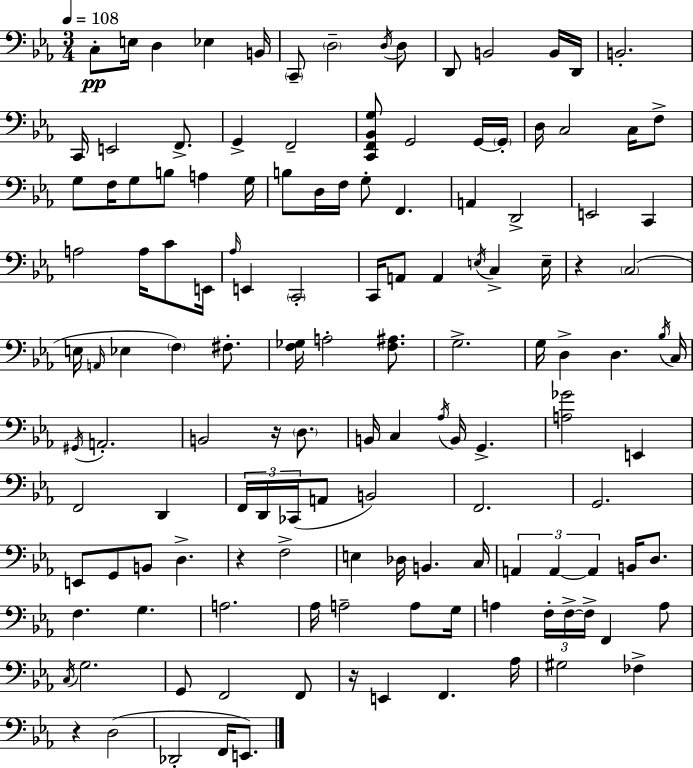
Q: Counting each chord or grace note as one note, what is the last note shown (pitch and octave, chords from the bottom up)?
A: E2